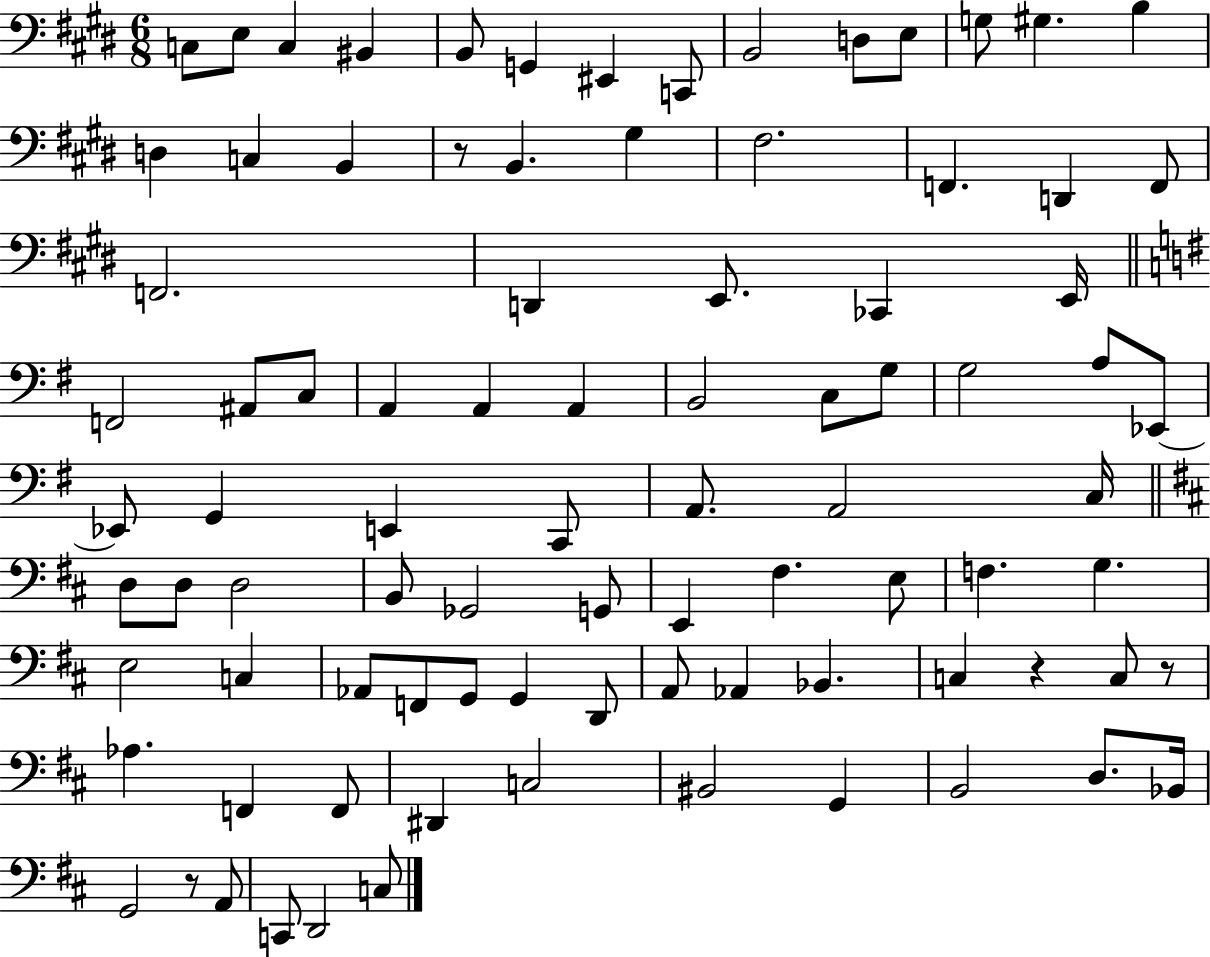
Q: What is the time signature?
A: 6/8